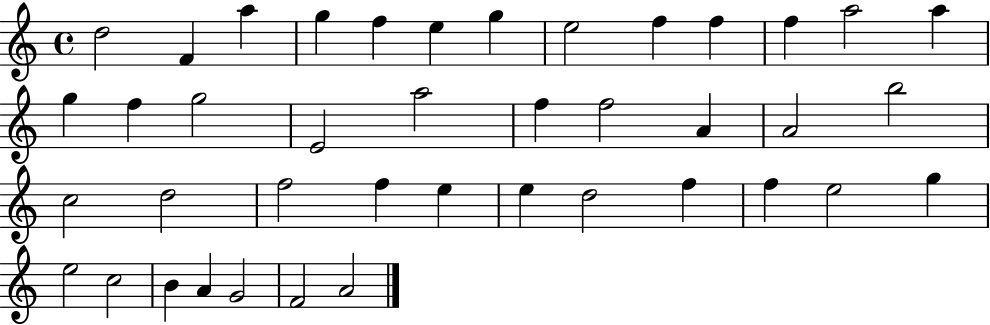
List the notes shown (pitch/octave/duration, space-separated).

D5/h F4/q A5/q G5/q F5/q E5/q G5/q E5/h F5/q F5/q F5/q A5/h A5/q G5/q F5/q G5/h E4/h A5/h F5/q F5/h A4/q A4/h B5/h C5/h D5/h F5/h F5/q E5/q E5/q D5/h F5/q F5/q E5/h G5/q E5/h C5/h B4/q A4/q G4/h F4/h A4/h